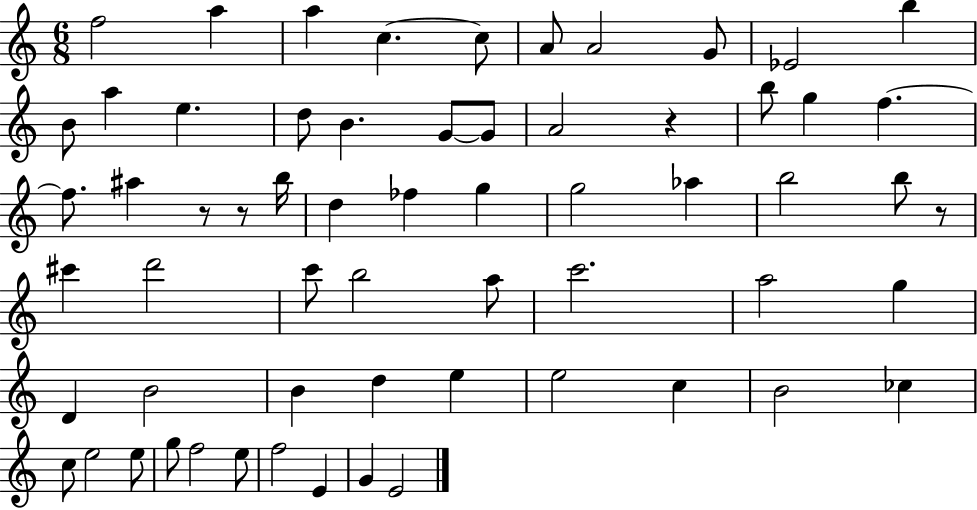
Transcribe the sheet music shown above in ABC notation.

X:1
T:
M:6/8
L:1/8
K:C
f4 a2 | a2 c3- c | A A4 G | _E4 b2 |
B a2 e3 | d B3 G- G | A4 z2 | b g2 f3- |
f3/2 ^a2 z z b/2 | d2 _f2 g2 | g4 _a2 | b4 b z |
^c'2 d'4 | c' b4 a | c'6 | a4 g2 |
D2 B4 | B2 d2 e2 | e4 c2 | B4 _c2 |
c e4 e | g f4 e | f4 E2 | G2 E4 |]